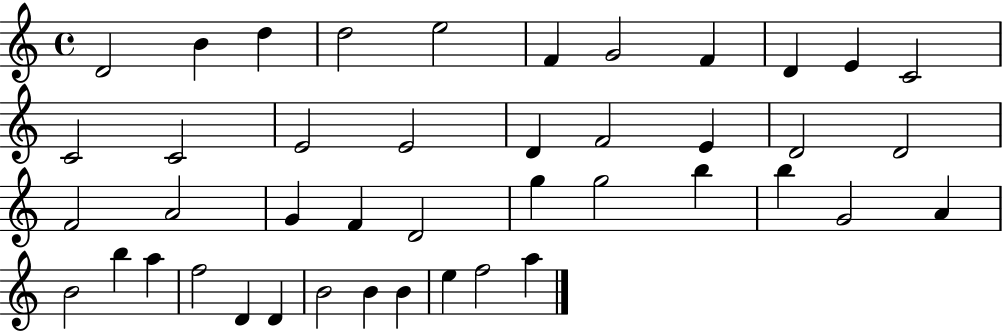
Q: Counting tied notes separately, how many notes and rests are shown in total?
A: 43